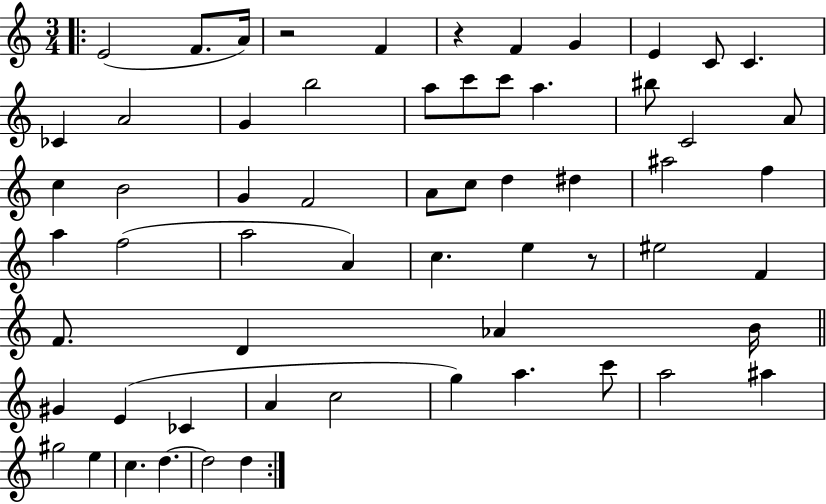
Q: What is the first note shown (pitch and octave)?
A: E4